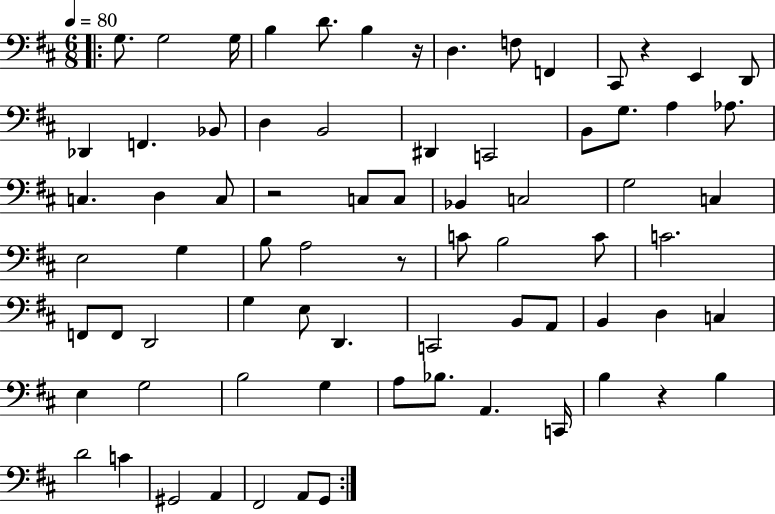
{
  \clef bass
  \numericTimeSignature
  \time 6/8
  \key d \major
  \tempo 4 = 80
  \repeat volta 2 { \bar ".|:" g8. g2 g16 | b4 d'8. b4 r16 | d4. f8 f,4 | cis,8 r4 e,4 d,8 | \break des,4 f,4. bes,8 | d4 b,2 | dis,4 c,2 | b,8 g8. a4 aes8. | \break c4. d4 c8 | r2 c8 c8 | bes,4 c2 | g2 c4 | \break e2 g4 | b8 a2 r8 | c'8 b2 c'8 | c'2. | \break f,8 f,8 d,2 | g4 e8 d,4. | c,2 b,8 a,8 | b,4 d4 c4 | \break e4 g2 | b2 g4 | a8 bes8. a,4. c,16 | b4 r4 b4 | \break d'2 c'4 | gis,2 a,4 | fis,2 a,8 g,8 | }
}